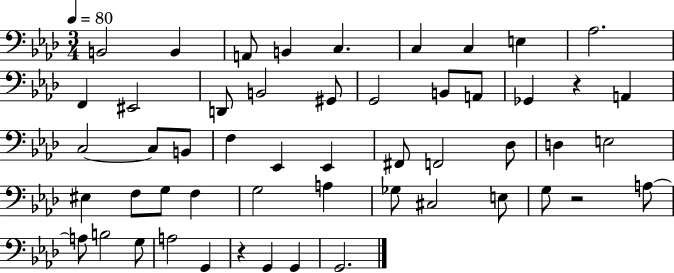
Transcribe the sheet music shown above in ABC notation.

X:1
T:
M:3/4
L:1/8
Q:1/4=80
K:Ab clef=bass
=B,,4 =B,,2 | =A,, =B,,2 C,3 | C,2 C,2 =E,2 | A,6 |
F,,2 ^E,,4 | =D,, =B,,4 ^G,, | G,,4 =B,, =A,, | _G,,2 z2 =A,,2 |
C,4- C, =B,, | F,2 E,,2 E,,2 | ^F,, =F,,4 D, | =D,2 =E,4 |
^E,2 F, G, F,2 | G,4 =A,2 | _G, ^C,4 =E, | G, z4 =A,- |
=A, =B,4 G, | =A,4 G,,2 | z2 G,,2 G,,2 | G,,6 |]